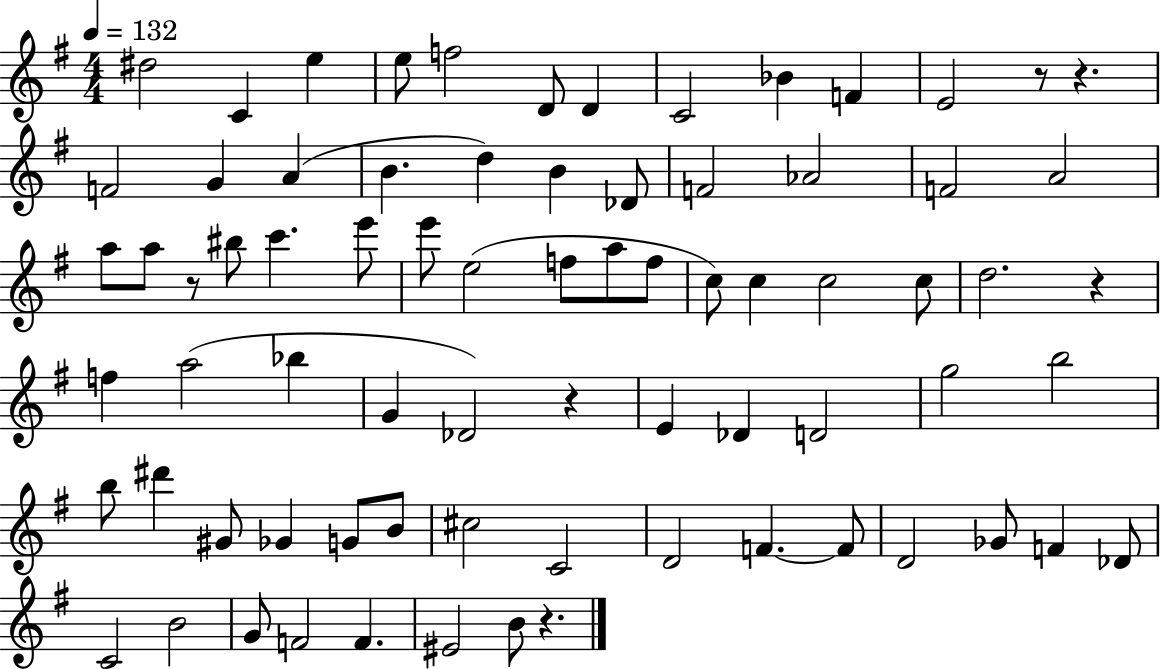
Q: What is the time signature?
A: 4/4